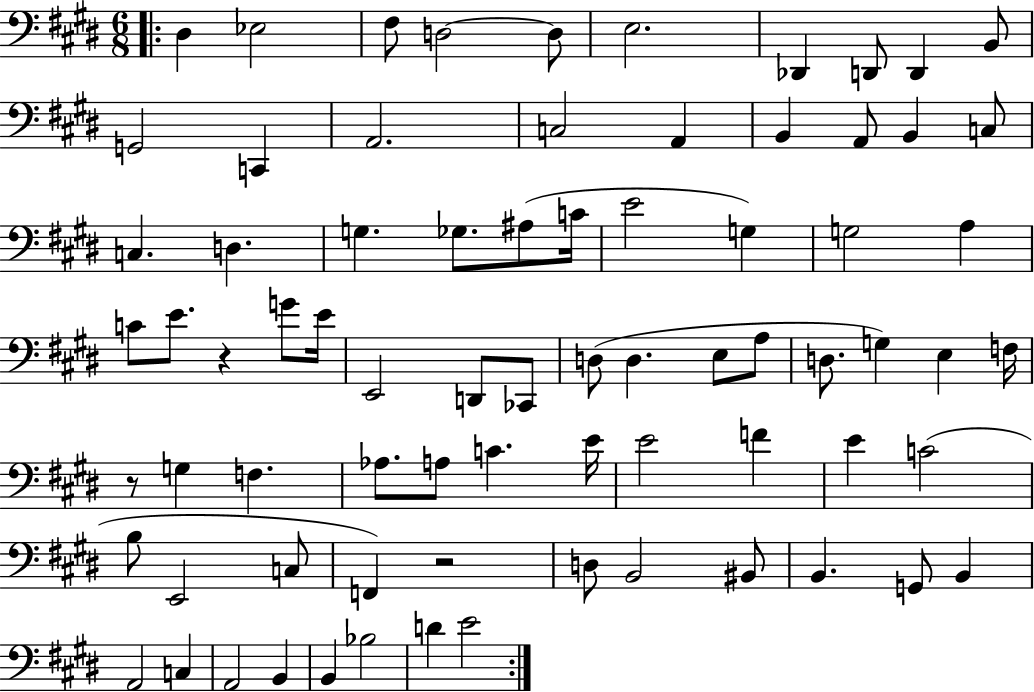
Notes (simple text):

D#3/q Eb3/h F#3/e D3/h D3/e E3/h. Db2/q D2/e D2/q B2/e G2/h C2/q A2/h. C3/h A2/q B2/q A2/e B2/q C3/e C3/q. D3/q. G3/q. Gb3/e. A#3/e C4/s E4/h G3/q G3/h A3/q C4/e E4/e. R/q G4/e E4/s E2/h D2/e Cb2/e D3/e D3/q. E3/e A3/e D3/e. G3/q E3/q F3/s R/e G3/q F3/q. Ab3/e. A3/e C4/q. E4/s E4/h F4/q E4/q C4/h B3/e E2/h C3/e F2/q R/h D3/e B2/h B#2/e B2/q. G2/e B2/q A2/h C3/q A2/h B2/q B2/q Bb3/h D4/q E4/h